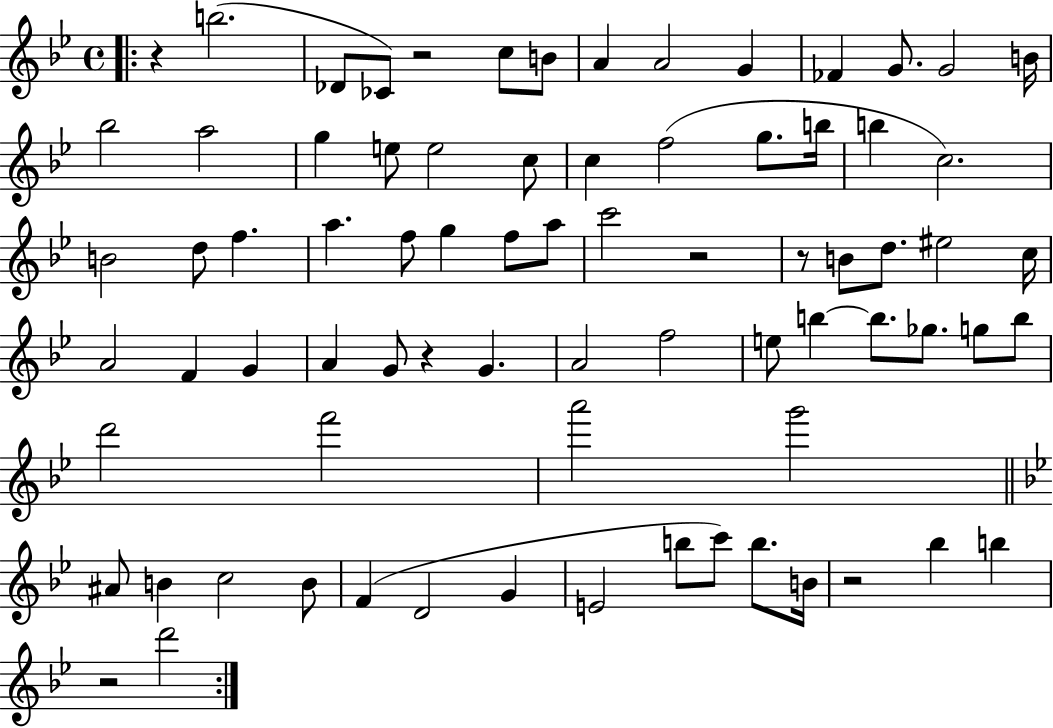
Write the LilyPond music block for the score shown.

{
  \clef treble
  \time 4/4
  \defaultTimeSignature
  \key bes \major
  \repeat volta 2 { \bar ".|:" r4 b''2.( | des'8 ces'8) r2 c''8 b'8 | a'4 a'2 g'4 | fes'4 g'8. g'2 b'16 | \break bes''2 a''2 | g''4 e''8 e''2 c''8 | c''4 f''2( g''8. b''16 | b''4 c''2.) | \break b'2 d''8 f''4. | a''4. f''8 g''4 f''8 a''8 | c'''2 r2 | r8 b'8 d''8. eis''2 c''16 | \break a'2 f'4 g'4 | a'4 g'8 r4 g'4. | a'2 f''2 | e''8 b''4~ b''8. ges''8. g''8 b''8 | \break d'''2 f'''2 | a'''2 g'''2 | \bar "||" \break \key bes \major ais'8 b'4 c''2 b'8 | f'4( d'2 g'4 | e'2 b''8 c'''8) b''8. b'16 | r2 bes''4 b''4 | \break r2 d'''2 | }
}